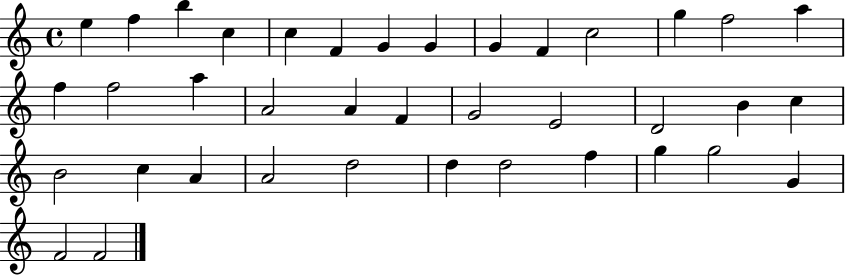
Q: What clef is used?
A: treble